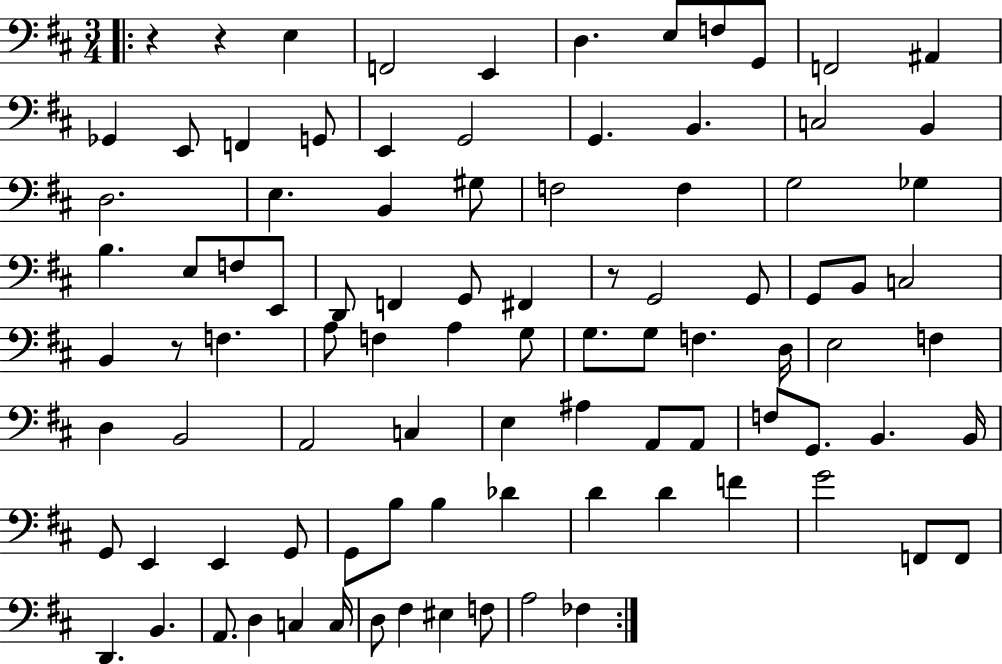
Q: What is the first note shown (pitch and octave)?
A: E3